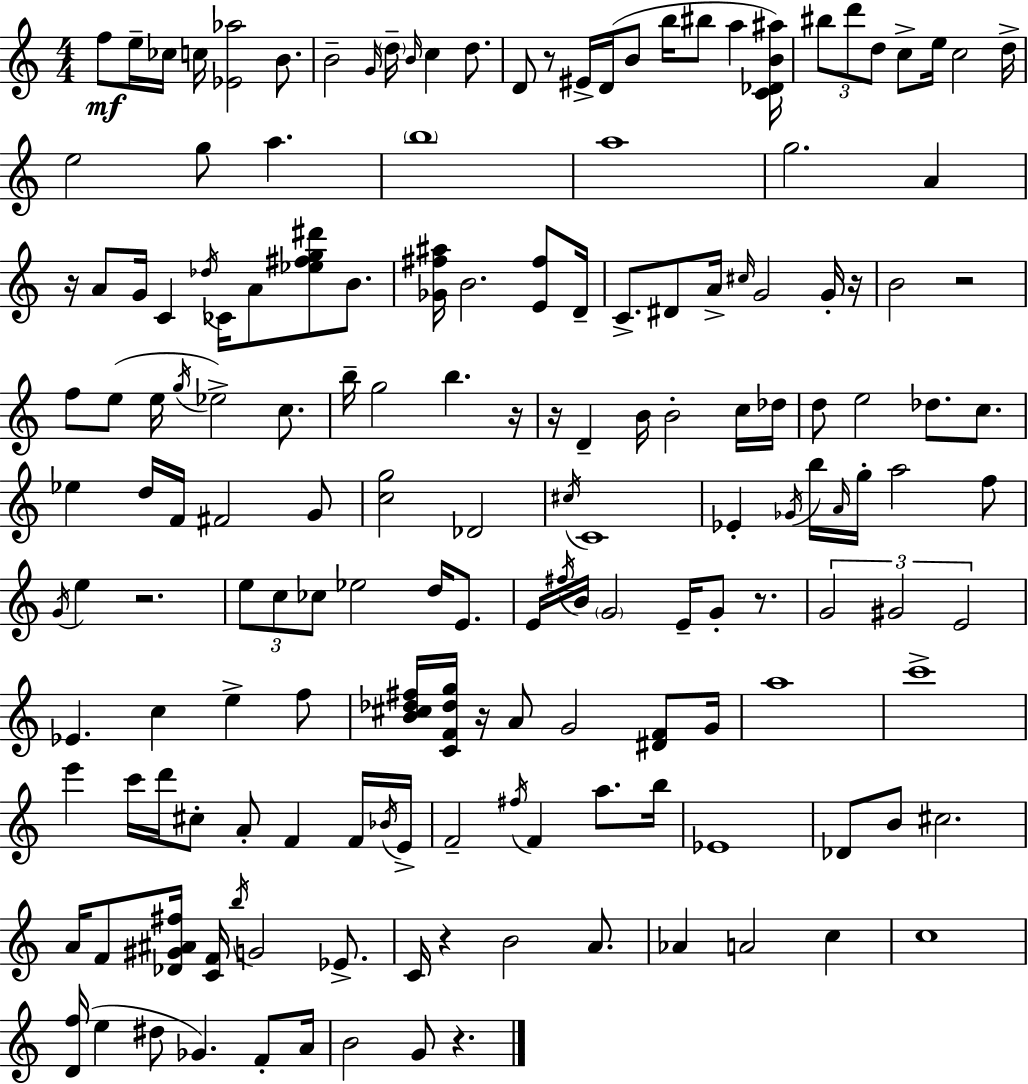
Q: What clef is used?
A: treble